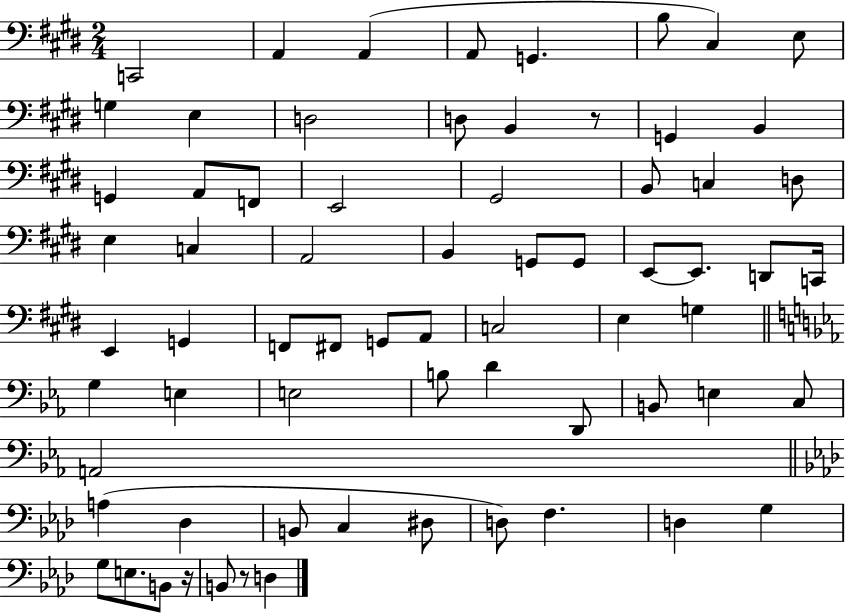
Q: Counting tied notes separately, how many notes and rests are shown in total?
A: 69